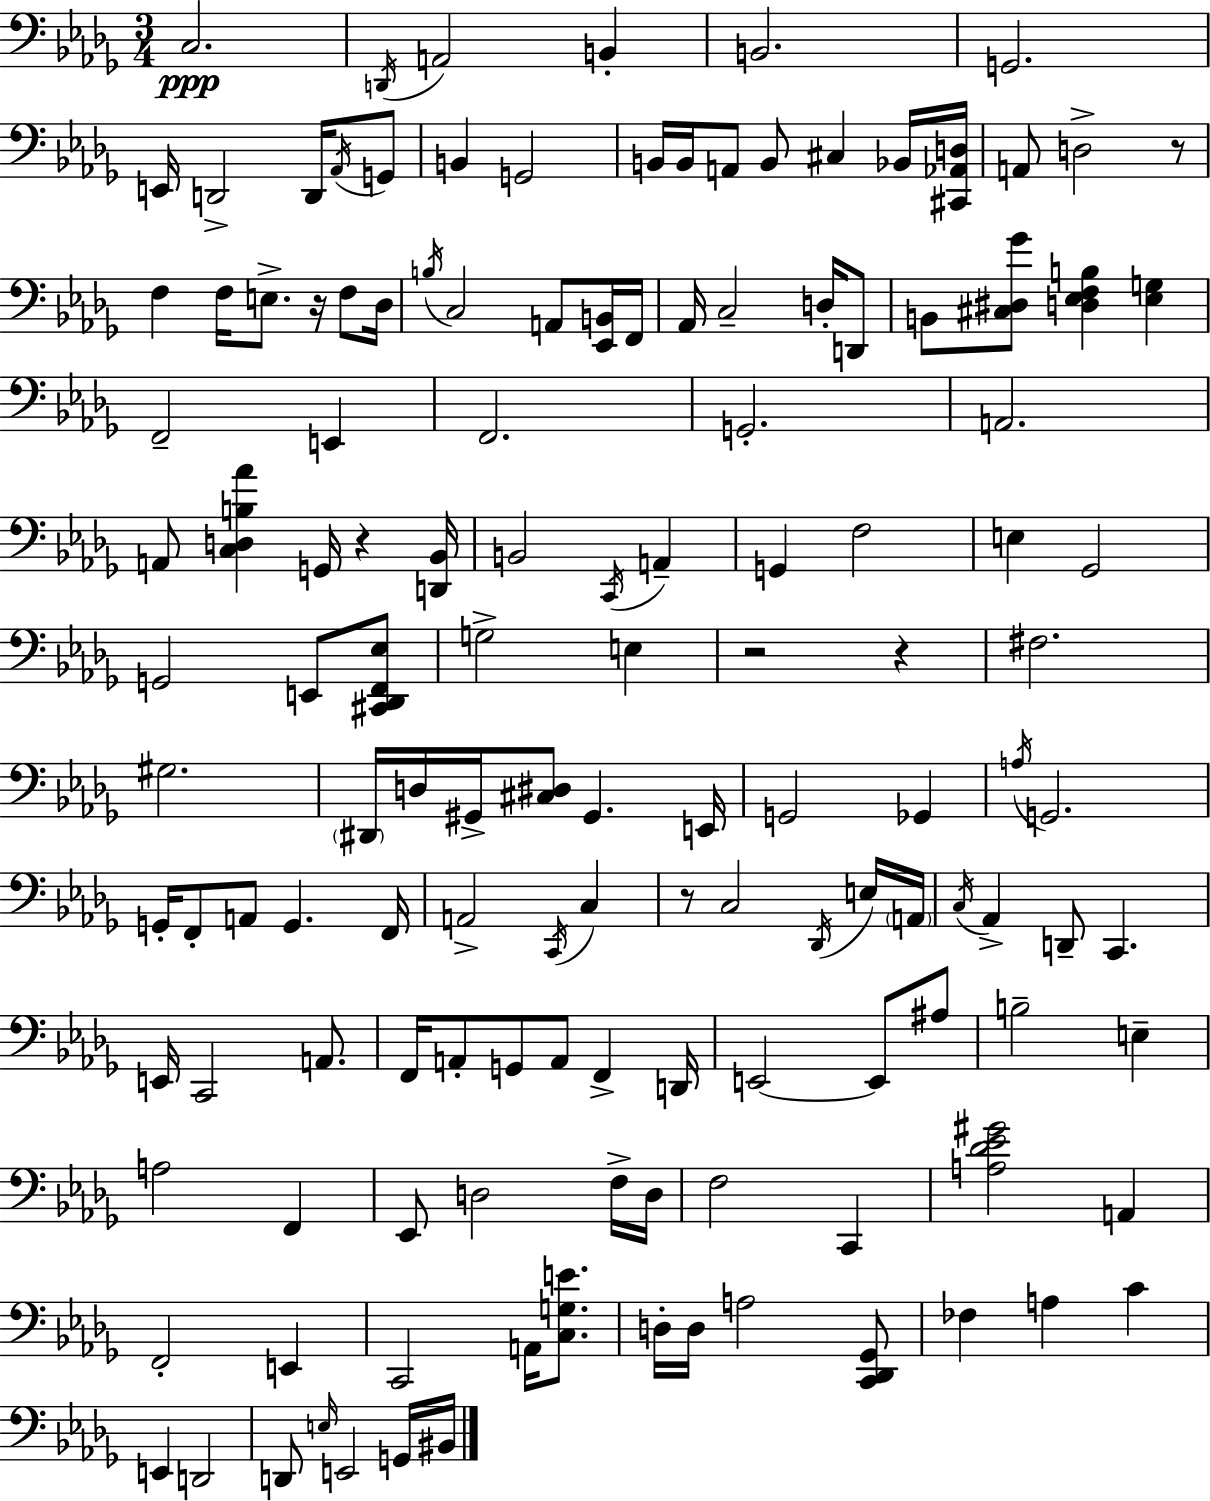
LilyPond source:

{
  \clef bass
  \numericTimeSignature
  \time 3/4
  \key bes \minor
  c2.\ppp | \acciaccatura { d,16 } a,2 b,4-. | b,2. | g,2. | \break e,16 d,2-> d,16 \acciaccatura { aes,16 } g,8 | b,4 g,2 | b,16 b,16 a,8 b,8 cis4 bes,16 <cis, aes, d>16 | a,8 d2-> r8 | \break f4 f16 e8.-> r16 f8 des16 | \acciaccatura { b16 } c2 a,8 <ees, b,>16 f,16 | aes,16 c2-- d16-. d,8 | b,8 <cis dis ges'>8 <d ees f b>4 <ees g>4 | \break f,2-- e,4 | f,2. | g,2.-. | a,2. | \break a,8 <c d b aes'>4 g,16 r4 <d, bes,>16 | b,2 \acciaccatura { c,16 } a,4-- | g,4 f2 | e4 ges,2 | \break g,2 e,8 <cis, des, f, ees>8 | g2-> e4 | r2 r4 | fis2. | \break gis2. | \parenthesize dis,16 d16 gis,16-> <cis dis>8 gis,4. e,16 | g,2 ges,4 | \acciaccatura { a16 } g,2. | \break g,16-. f,8-. a,8 g,4. f,16 | a,2-> \acciaccatura { c,16 } c4 | r8 c2 \acciaccatura { des,16 } e16 \parenthesize a,16 | \acciaccatura { c16 } aes,4-> d,8-- c,4. | \break e,16 c,2 a,8. | f,16 a,8-. g,8 a,8 f,4-> d,16 | e,2~ e,8 ais8 | b2-- e4-- | \break a2 f,4 | ees,8 d2 f16-> d16 | f2 c,4 | <a des' ees' gis'>2 a,4 | \break f,2-. e,4 | c,2 a,16 <c g e'>8. | d16-. d16 a2 <c, des, ges,>8 | fes4 a4 c'4 | \break e,4 d,2 | d,8 \grace { e16 } e,2 g,16 bis,16 | \bar "|."
}